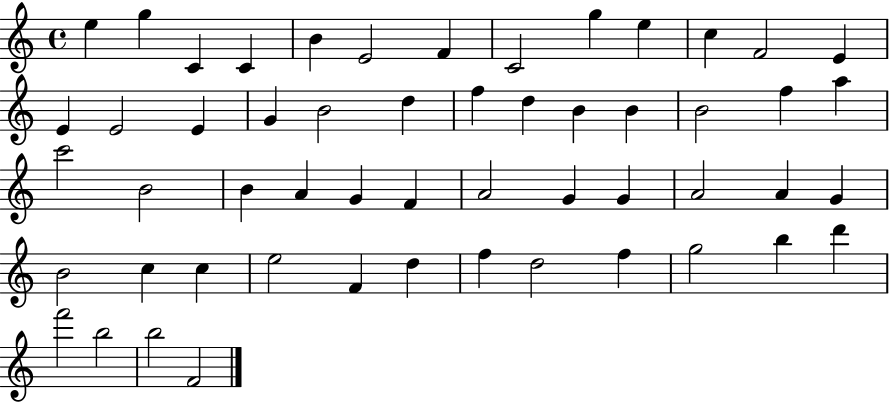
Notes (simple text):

E5/q G5/q C4/q C4/q B4/q E4/h F4/q C4/h G5/q E5/q C5/q F4/h E4/q E4/q E4/h E4/q G4/q B4/h D5/q F5/q D5/q B4/q B4/q B4/h F5/q A5/q C6/h B4/h B4/q A4/q G4/q F4/q A4/h G4/q G4/q A4/h A4/q G4/q B4/h C5/q C5/q E5/h F4/q D5/q F5/q D5/h F5/q G5/h B5/q D6/q F6/h B5/h B5/h F4/h